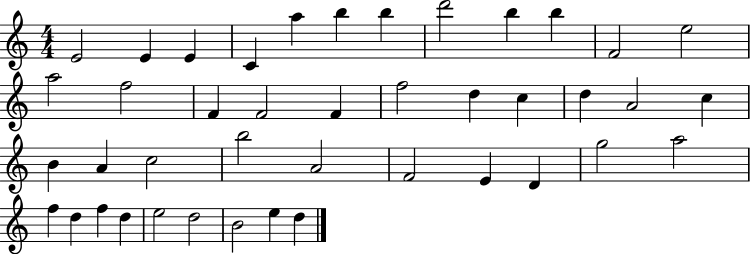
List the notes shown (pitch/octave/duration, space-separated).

E4/h E4/q E4/q C4/q A5/q B5/q B5/q D6/h B5/q B5/q F4/h E5/h A5/h F5/h F4/q F4/h F4/q F5/h D5/q C5/q D5/q A4/h C5/q B4/q A4/q C5/h B5/h A4/h F4/h E4/q D4/q G5/h A5/h F5/q D5/q F5/q D5/q E5/h D5/h B4/h E5/q D5/q